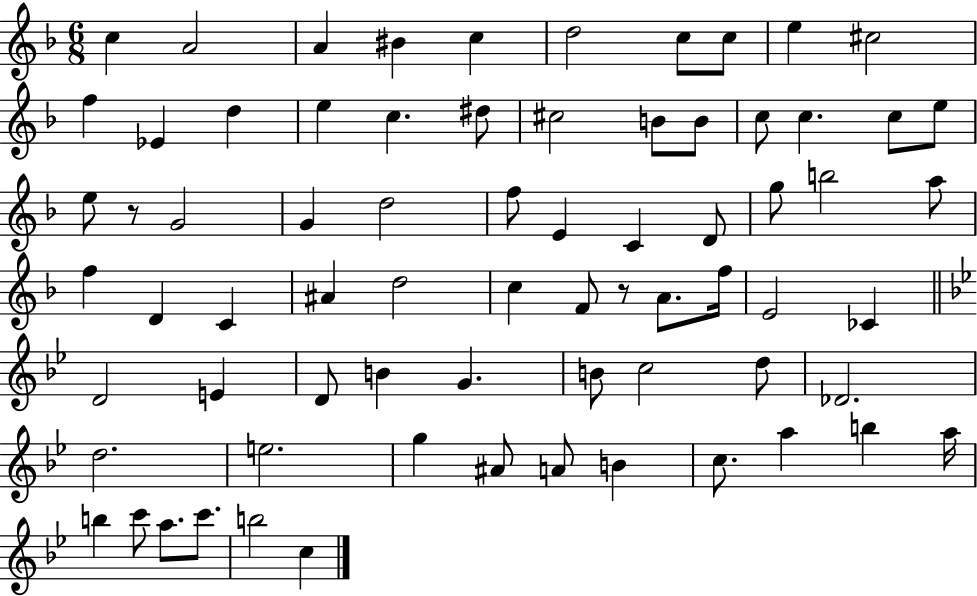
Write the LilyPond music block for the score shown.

{
  \clef treble
  \numericTimeSignature
  \time 6/8
  \key f \major
  c''4 a'2 | a'4 bis'4 c''4 | d''2 c''8 c''8 | e''4 cis''2 | \break f''4 ees'4 d''4 | e''4 c''4. dis''8 | cis''2 b'8 b'8 | c''8 c''4. c''8 e''8 | \break e''8 r8 g'2 | g'4 d''2 | f''8 e'4 c'4 d'8 | g''8 b''2 a''8 | \break f''4 d'4 c'4 | ais'4 d''2 | c''4 f'8 r8 a'8. f''16 | e'2 ces'4 | \break \bar "||" \break \key g \minor d'2 e'4 | d'8 b'4 g'4. | b'8 c''2 d''8 | des'2. | \break d''2. | e''2. | g''4 ais'8 a'8 b'4 | c''8. a''4 b''4 a''16 | \break b''4 c'''8 a''8. c'''8. | b''2 c''4 | \bar "|."
}